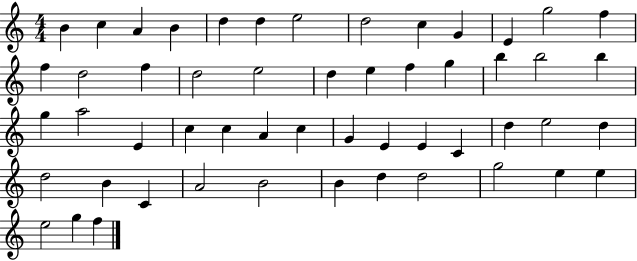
B4/q C5/q A4/q B4/q D5/q D5/q E5/h D5/h C5/q G4/q E4/q G5/h F5/q F5/q D5/h F5/q D5/h E5/h D5/q E5/q F5/q G5/q B5/q B5/h B5/q G5/q A5/h E4/q C5/q C5/q A4/q C5/q G4/q E4/q E4/q C4/q D5/q E5/h D5/q D5/h B4/q C4/q A4/h B4/h B4/q D5/q D5/h G5/h E5/q E5/q E5/h G5/q F5/q